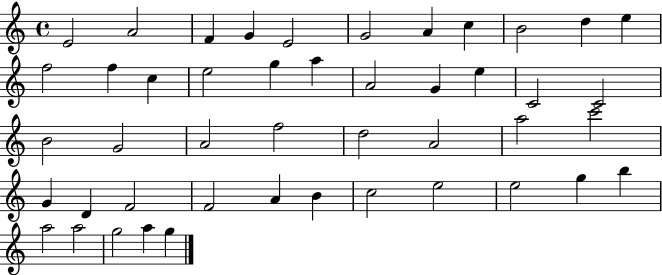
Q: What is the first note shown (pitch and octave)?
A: E4